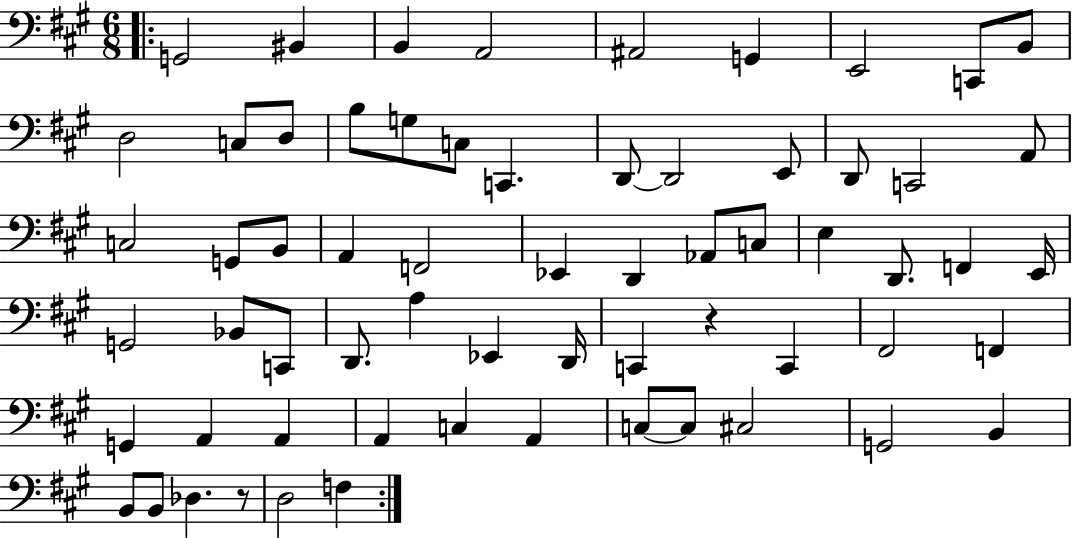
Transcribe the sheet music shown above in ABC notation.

X:1
T:
M:6/8
L:1/8
K:A clef=bass
|: =G,,4 ^B,,2 | B,,2 A,,4 | ^A,,4 =G,,2 | E,,4 =C,, B,, |
D,4 =C, D, | B, =G, =C, =C,,3 | D,,- D,,4 E,, | D,, =C,,4 A,, |
=C,4 =G,, B,, | A,,2 =F,,4 | _E,,2 D,,2 _A,, =C, | E,2 D,,3/2 =F,,2 E,,/2 |
=G,,4 _B,, =C,, | D,,3/2 A,2 _E,,2 D,,/2 | =C,,2 z2 =C,,2 | F,,4 =F,,2 |
=G,,2 A,,2 A,,2 | A,,2 =C,2 A,,2 | =C,- =C, ^C,4 | =G,,4 B,,2 |
B,, B,, _D,3 z | D,4 =F,2 :|